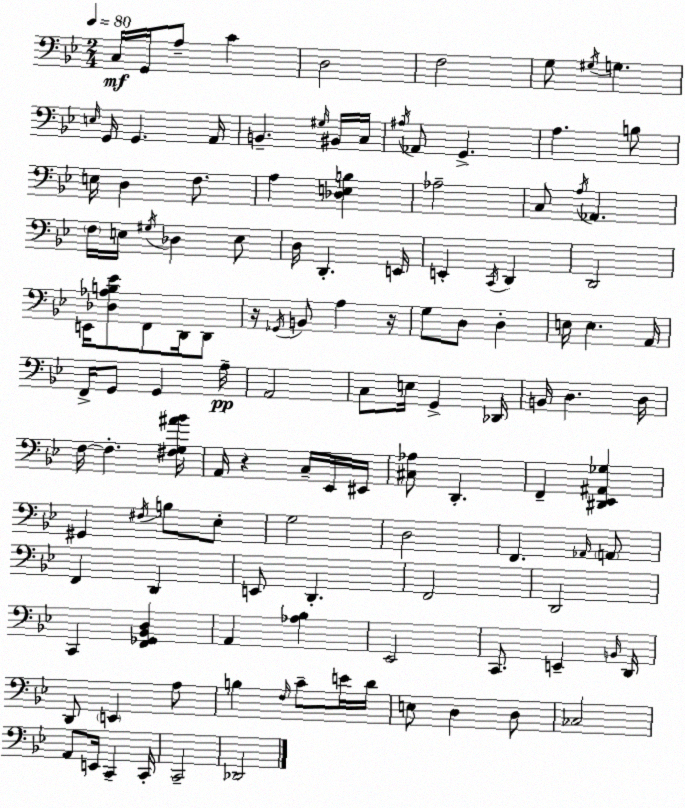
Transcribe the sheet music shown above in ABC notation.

X:1
T:
M:2/4
L:1/8
Q:1/4=80
K:Bb clef=bass
!mf!C,/2 G,,/2 !tenuto!A, C2 | D,4 | F,4 | G, {/^G,/2} =G,3 |
{=E,/2} G,,/2 G,,3 A,,/2 | !tenuto!=B,,3 {^G,/2} ^B,,/2 C,/2 | {/^A,/2} _A,, !accent!G,,3 | A,3 =B, |
=E,/2 D,2 F,3/2 | A,2 [_D,=E,=B,]2 | !tenuto!_A,4 | C, {/A,/2} _A,,3 |
F,/2 =E,/2 {/^G,/2} _D,2 =E, | D,/2 .D,,3 =E,,/2 | .=E,,2 {/C,,/2} D,,2 | D,,4 |
=E,,/2 [_D,_A,=B,_E] F,, =D,,/2 =D,, | z/2 {/_G,,/2} =B,, A,2 z/2 | G, D, .D,2 | =E,/2 =E,3 A,,/2 |
!accent!F,,/2 G,, G,,2 !pp!!tenuto!A,/2 | A,,4 | C, =E,/2 !accent!G,,2 _D,,/2 | =B,,/2 D,3 D,/2 |
F,/2- .F,3 [^F,G,^AB]/2 | A,,/2 z2 !tenuto!C,/2 E,,/2 ^E,,/2 | [^C,_A,] .D,,3 | !tenuto!F,,2 [^D,,E,,^A,,_G,]2 |
^G,,2 {/^F,/2} =B, .E, | G,4 | D,4 | F,,3 {_A,,/2} =A,, |
F,,2 D,,2 | =E,, .D,,3 | F,,4 | D,,4 |
C,,2 [F,,_G,,B,,D,]2 | A,,2 [_A,B,]2 | E,,4 | C,,3/2 !tenuto!=E,,2 {=B,,/2} D,,/2 |
D,, =E,,2 A, | =B,2 {F,/2} !tenuto!C =E/2 D/2 | =E, D,2 D, | _C,4 |
A,, =E,,/2 !tenuto!C,,2 .C,,/2 | !tenuto!C,,4 | _D,,4 |]